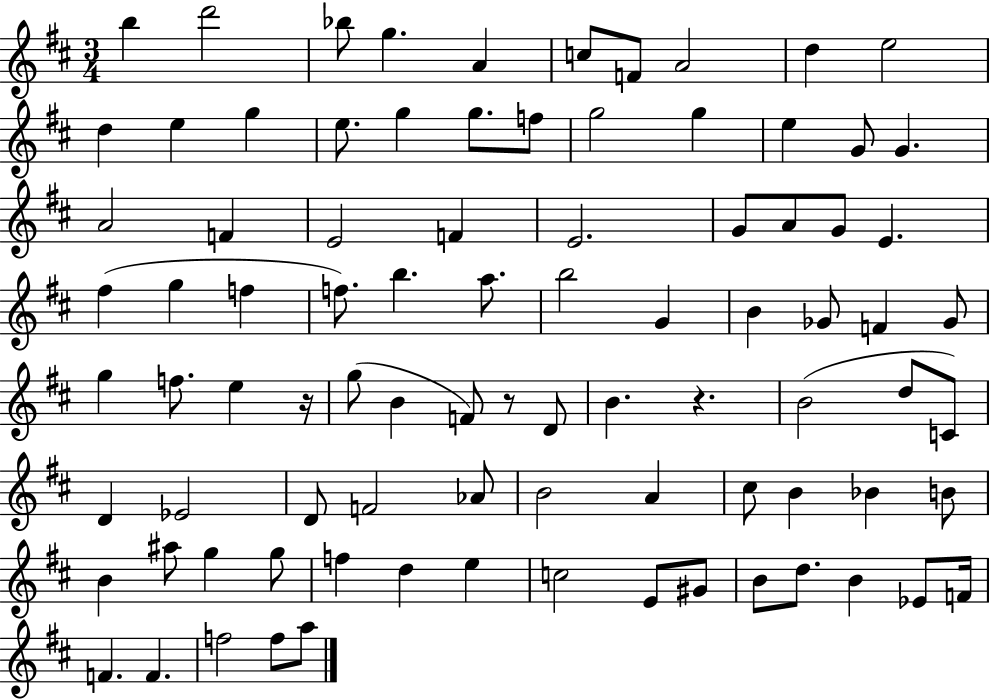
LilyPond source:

{
  \clef treble
  \numericTimeSignature
  \time 3/4
  \key d \major
  b''4 d'''2 | bes''8 g''4. a'4 | c''8 f'8 a'2 | d''4 e''2 | \break d''4 e''4 g''4 | e''8. g''4 g''8. f''8 | g''2 g''4 | e''4 g'8 g'4. | \break a'2 f'4 | e'2 f'4 | e'2. | g'8 a'8 g'8 e'4. | \break fis''4( g''4 f''4 | f''8.) b''4. a''8. | b''2 g'4 | b'4 ges'8 f'4 ges'8 | \break g''4 f''8. e''4 r16 | g''8( b'4 f'8) r8 d'8 | b'4. r4. | b'2( d''8 c'8) | \break d'4 ees'2 | d'8 f'2 aes'8 | b'2 a'4 | cis''8 b'4 bes'4 b'8 | \break b'4 ais''8 g''4 g''8 | f''4 d''4 e''4 | c''2 e'8 gis'8 | b'8 d''8. b'4 ees'8 f'16 | \break f'4. f'4. | f''2 f''8 a''8 | \bar "|."
}